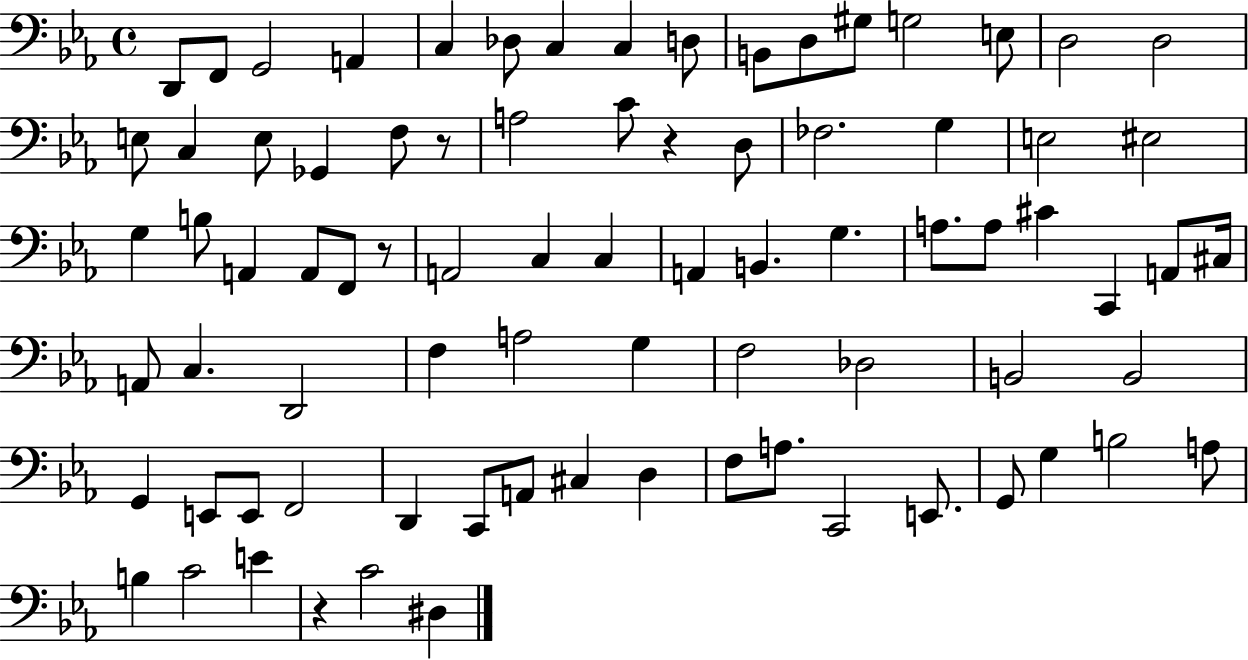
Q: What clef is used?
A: bass